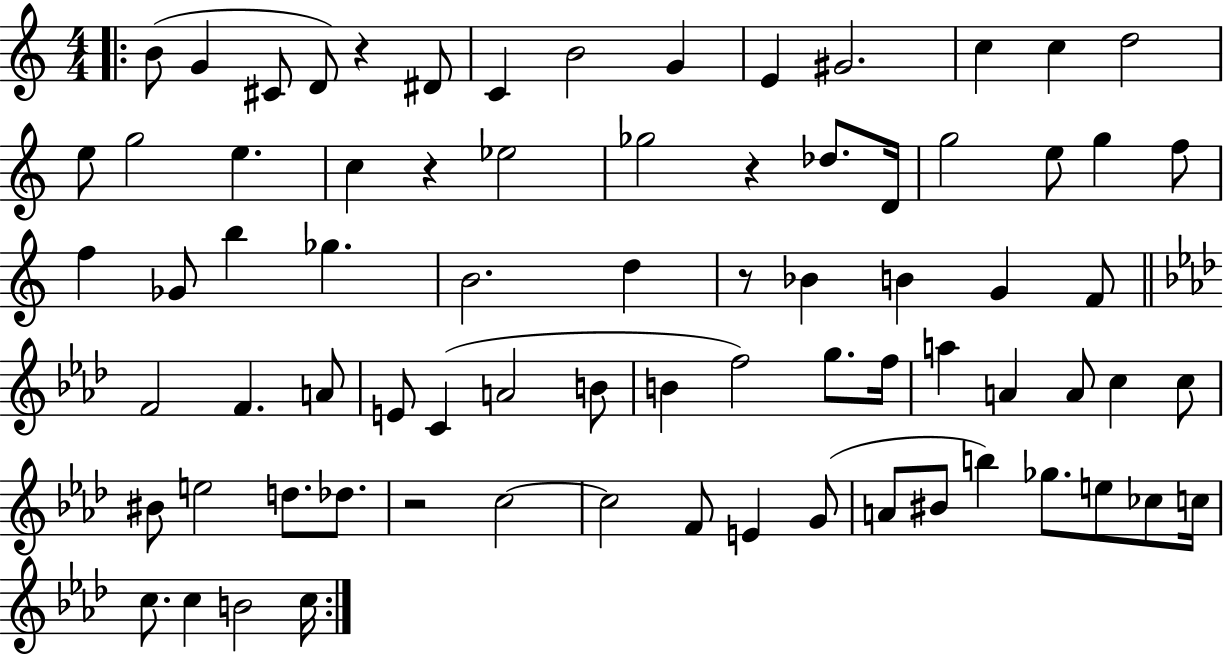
X:1
T:
M:4/4
L:1/8
K:C
|: (B G2 ^C D) z2 ^D | C2 B4 G2 | E2 ^G6 | c2 c2 d4 |
e g4 e3 | c2 z2 _e4 | _g4 z2 _d3/2 =D/2 | g4 e g2 f |
f2 _G b2 _g3 | B6 d2 | z _B2 =B2 G2 F ||
K:Ab
F4 F3 =A | =E (C2 =A4 =B | =B2 f4) g3/2 f/2 | =a2 =A2 =A c2 c |
^B =e4 =d3/2 _d3/2 | z4 c4- | c4 F =E2 (G | =A ^B =b2) _g3/2 =e _c =c/2 |
c3/2 c2 =B4 c/2 :|